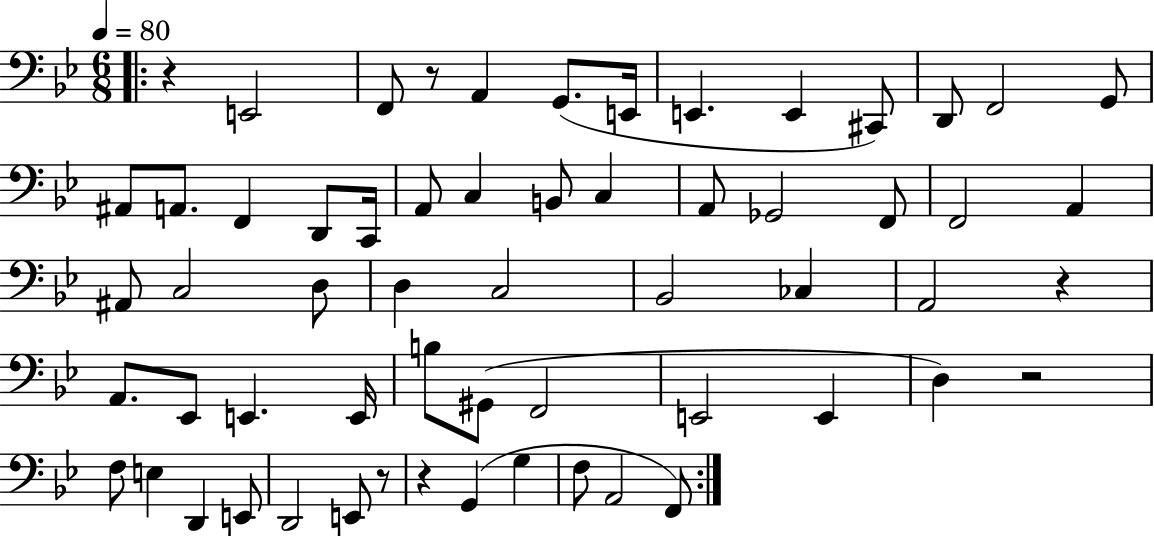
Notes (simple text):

R/q E2/h F2/e R/e A2/q G2/e. E2/s E2/q. E2/q C#2/e D2/e F2/h G2/e A#2/e A2/e. F2/q D2/e C2/s A2/e C3/q B2/e C3/q A2/e Gb2/h F2/e F2/h A2/q A#2/e C3/h D3/e D3/q C3/h Bb2/h Cb3/q A2/h R/q A2/e. Eb2/e E2/q. E2/s B3/e G#2/e F2/h E2/h E2/q D3/q R/h F3/e E3/q D2/q E2/e D2/h E2/e R/e R/q G2/q G3/q F3/e A2/h F2/e